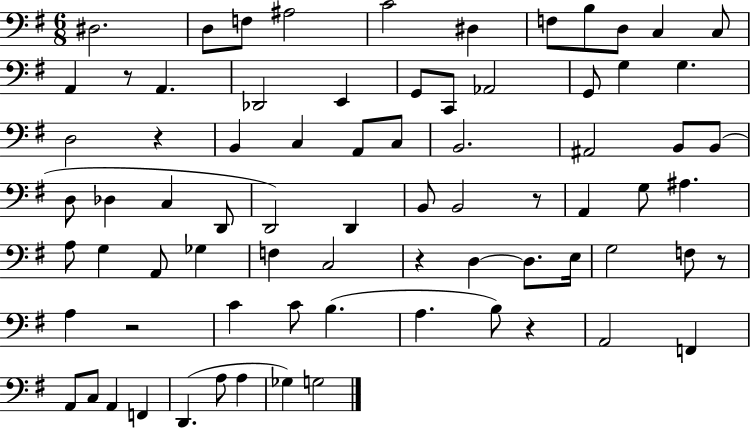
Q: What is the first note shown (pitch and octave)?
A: D#3